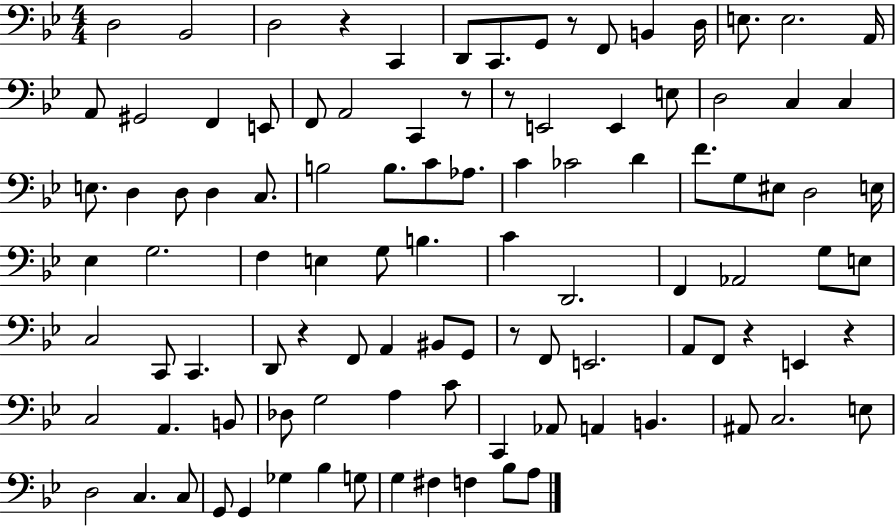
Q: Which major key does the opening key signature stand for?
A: Bb major